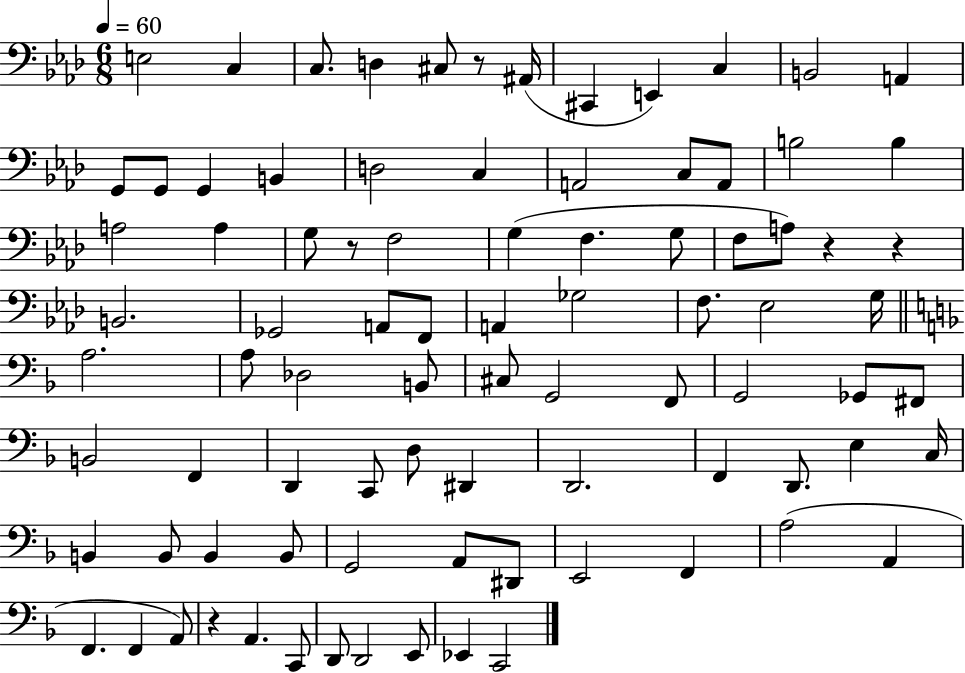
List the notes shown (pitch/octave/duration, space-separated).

E3/h C3/q C3/e. D3/q C#3/e R/e A#2/s C#2/q E2/q C3/q B2/h A2/q G2/e G2/e G2/q B2/q D3/h C3/q A2/h C3/e A2/e B3/h B3/q A3/h A3/q G3/e R/e F3/h G3/q F3/q. G3/e F3/e A3/e R/q R/q B2/h. Gb2/h A2/e F2/e A2/q Gb3/h F3/e. Eb3/h G3/s A3/h. A3/e Db3/h B2/e C#3/e G2/h F2/e G2/h Gb2/e F#2/e B2/h F2/q D2/q C2/e D3/e D#2/q D2/h. F2/q D2/e. E3/q C3/s B2/q B2/e B2/q B2/e G2/h A2/e D#2/e E2/h F2/q A3/h A2/q F2/q. F2/q A2/e R/q A2/q. C2/e D2/e D2/h E2/e Eb2/q C2/h